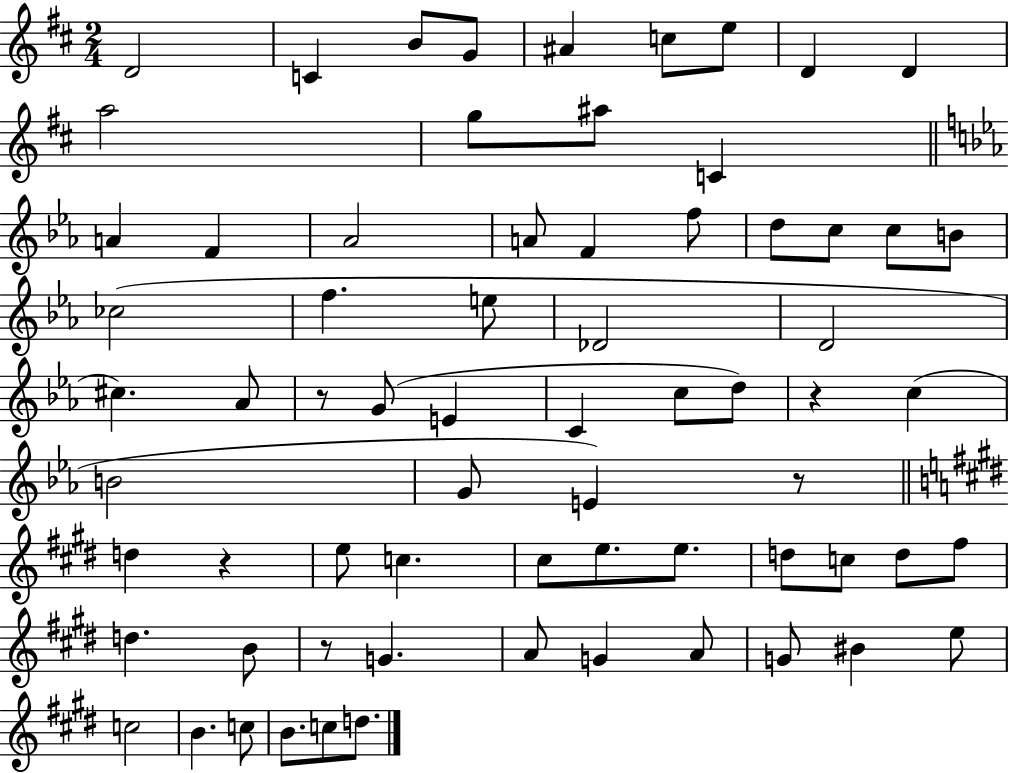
D4/h C4/q B4/e G4/e A#4/q C5/e E5/e D4/q D4/q A5/h G5/e A#5/e C4/q A4/q F4/q Ab4/h A4/e F4/q F5/e D5/e C5/e C5/e B4/e Cb5/h F5/q. E5/e Db4/h D4/h C#5/q. Ab4/e R/e G4/e E4/q C4/q C5/e D5/e R/q C5/q B4/h G4/e E4/q R/e D5/q R/q E5/e C5/q. C#5/e E5/e. E5/e. D5/e C5/e D5/e F#5/e D5/q. B4/e R/e G4/q. A4/e G4/q A4/e G4/e B#4/q E5/e C5/h B4/q. C5/e B4/e. C5/e D5/e.